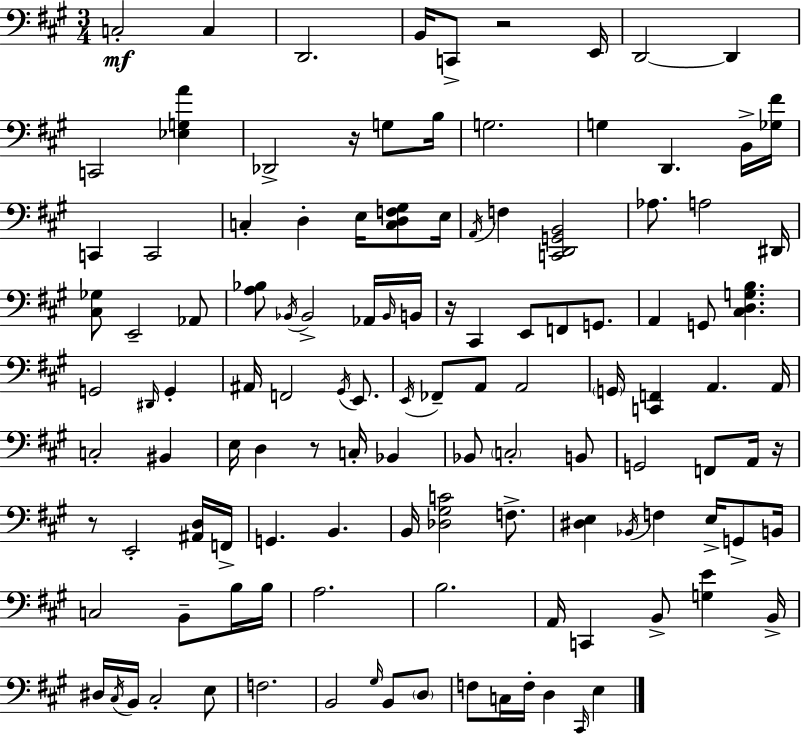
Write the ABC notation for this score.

X:1
T:
M:3/4
L:1/8
K:A clef=bass
!mf!.=C,4 =C,2 | D,,6 | B,,/2 !accent!=C,, z4 E,,/2 | D,,4- D,,2 |
=C,,4 [_E,=G,A]2 | !accent!_D,,4 z/2 =G, B,/2 | =G,6 | =G,2 D,,3 !accent!B,,/2 [_G,F]/2 |
=C,,2 =C,,4 | .=C,2 .D,2 E,/2 [=C,D,=F,G,] E,/2 | {/A,,/2} =F,2 [=C,,D,,=G,,B,,]4 | _A,3/2 =A,4 ^D,,/2 |
[C,_G,] !tenuto!E,,4 _A,, | [A,_B,] {/_B,,/2} !accent!_B,,4 _A,,/2 {_B,,/2} =B,,/2 | z/2 C,,2 E,, =F,, =G,,3/2 | A,,2 =G,, [C,D,=G,B,]3 |
=G,,4 {^D,,/2} .=G,,2 | ^A,,/2 =F,,4 {/G,,/2} E,,3/2 | {/E,,/2} !tenuto!_F,, A,, A,,4 | =G,,/2 [=C,,=F,,]2 A,,3 A,,/2 |
.=C,4 ^B,,2 | E,/2 D,2 z .=C,/2 _B,,2 | _B,, .=C,4 =B,, | =G,,4 =F,, A,,/2 z/2 |
z .E,,4 [^A,,D,]/2 !accent!=F,,/2 | =G,,3 B,,3 | B,,/2 [_D,G,=C]4 !accent!=F,3/2 | [^D,E,]2 {/_B,,/2} =F,2 !accent!E,/2 !accent!=G,, =B,,/2 |
=C,4 !tenuto!B,, B,/2 B,/2 | A,6 | B,6 | A,,/2 =C,,2 !accent!B,, [=G,E]2 !accent!B,,/2 |
^D,/2 {/C,/2} B,,/2 .C,4 E, | =F,6 | B,,4 {G,/2} B,, D, | =F, =C,/2 .=F,/2 D,2 {^C,,/2} E,2 |]